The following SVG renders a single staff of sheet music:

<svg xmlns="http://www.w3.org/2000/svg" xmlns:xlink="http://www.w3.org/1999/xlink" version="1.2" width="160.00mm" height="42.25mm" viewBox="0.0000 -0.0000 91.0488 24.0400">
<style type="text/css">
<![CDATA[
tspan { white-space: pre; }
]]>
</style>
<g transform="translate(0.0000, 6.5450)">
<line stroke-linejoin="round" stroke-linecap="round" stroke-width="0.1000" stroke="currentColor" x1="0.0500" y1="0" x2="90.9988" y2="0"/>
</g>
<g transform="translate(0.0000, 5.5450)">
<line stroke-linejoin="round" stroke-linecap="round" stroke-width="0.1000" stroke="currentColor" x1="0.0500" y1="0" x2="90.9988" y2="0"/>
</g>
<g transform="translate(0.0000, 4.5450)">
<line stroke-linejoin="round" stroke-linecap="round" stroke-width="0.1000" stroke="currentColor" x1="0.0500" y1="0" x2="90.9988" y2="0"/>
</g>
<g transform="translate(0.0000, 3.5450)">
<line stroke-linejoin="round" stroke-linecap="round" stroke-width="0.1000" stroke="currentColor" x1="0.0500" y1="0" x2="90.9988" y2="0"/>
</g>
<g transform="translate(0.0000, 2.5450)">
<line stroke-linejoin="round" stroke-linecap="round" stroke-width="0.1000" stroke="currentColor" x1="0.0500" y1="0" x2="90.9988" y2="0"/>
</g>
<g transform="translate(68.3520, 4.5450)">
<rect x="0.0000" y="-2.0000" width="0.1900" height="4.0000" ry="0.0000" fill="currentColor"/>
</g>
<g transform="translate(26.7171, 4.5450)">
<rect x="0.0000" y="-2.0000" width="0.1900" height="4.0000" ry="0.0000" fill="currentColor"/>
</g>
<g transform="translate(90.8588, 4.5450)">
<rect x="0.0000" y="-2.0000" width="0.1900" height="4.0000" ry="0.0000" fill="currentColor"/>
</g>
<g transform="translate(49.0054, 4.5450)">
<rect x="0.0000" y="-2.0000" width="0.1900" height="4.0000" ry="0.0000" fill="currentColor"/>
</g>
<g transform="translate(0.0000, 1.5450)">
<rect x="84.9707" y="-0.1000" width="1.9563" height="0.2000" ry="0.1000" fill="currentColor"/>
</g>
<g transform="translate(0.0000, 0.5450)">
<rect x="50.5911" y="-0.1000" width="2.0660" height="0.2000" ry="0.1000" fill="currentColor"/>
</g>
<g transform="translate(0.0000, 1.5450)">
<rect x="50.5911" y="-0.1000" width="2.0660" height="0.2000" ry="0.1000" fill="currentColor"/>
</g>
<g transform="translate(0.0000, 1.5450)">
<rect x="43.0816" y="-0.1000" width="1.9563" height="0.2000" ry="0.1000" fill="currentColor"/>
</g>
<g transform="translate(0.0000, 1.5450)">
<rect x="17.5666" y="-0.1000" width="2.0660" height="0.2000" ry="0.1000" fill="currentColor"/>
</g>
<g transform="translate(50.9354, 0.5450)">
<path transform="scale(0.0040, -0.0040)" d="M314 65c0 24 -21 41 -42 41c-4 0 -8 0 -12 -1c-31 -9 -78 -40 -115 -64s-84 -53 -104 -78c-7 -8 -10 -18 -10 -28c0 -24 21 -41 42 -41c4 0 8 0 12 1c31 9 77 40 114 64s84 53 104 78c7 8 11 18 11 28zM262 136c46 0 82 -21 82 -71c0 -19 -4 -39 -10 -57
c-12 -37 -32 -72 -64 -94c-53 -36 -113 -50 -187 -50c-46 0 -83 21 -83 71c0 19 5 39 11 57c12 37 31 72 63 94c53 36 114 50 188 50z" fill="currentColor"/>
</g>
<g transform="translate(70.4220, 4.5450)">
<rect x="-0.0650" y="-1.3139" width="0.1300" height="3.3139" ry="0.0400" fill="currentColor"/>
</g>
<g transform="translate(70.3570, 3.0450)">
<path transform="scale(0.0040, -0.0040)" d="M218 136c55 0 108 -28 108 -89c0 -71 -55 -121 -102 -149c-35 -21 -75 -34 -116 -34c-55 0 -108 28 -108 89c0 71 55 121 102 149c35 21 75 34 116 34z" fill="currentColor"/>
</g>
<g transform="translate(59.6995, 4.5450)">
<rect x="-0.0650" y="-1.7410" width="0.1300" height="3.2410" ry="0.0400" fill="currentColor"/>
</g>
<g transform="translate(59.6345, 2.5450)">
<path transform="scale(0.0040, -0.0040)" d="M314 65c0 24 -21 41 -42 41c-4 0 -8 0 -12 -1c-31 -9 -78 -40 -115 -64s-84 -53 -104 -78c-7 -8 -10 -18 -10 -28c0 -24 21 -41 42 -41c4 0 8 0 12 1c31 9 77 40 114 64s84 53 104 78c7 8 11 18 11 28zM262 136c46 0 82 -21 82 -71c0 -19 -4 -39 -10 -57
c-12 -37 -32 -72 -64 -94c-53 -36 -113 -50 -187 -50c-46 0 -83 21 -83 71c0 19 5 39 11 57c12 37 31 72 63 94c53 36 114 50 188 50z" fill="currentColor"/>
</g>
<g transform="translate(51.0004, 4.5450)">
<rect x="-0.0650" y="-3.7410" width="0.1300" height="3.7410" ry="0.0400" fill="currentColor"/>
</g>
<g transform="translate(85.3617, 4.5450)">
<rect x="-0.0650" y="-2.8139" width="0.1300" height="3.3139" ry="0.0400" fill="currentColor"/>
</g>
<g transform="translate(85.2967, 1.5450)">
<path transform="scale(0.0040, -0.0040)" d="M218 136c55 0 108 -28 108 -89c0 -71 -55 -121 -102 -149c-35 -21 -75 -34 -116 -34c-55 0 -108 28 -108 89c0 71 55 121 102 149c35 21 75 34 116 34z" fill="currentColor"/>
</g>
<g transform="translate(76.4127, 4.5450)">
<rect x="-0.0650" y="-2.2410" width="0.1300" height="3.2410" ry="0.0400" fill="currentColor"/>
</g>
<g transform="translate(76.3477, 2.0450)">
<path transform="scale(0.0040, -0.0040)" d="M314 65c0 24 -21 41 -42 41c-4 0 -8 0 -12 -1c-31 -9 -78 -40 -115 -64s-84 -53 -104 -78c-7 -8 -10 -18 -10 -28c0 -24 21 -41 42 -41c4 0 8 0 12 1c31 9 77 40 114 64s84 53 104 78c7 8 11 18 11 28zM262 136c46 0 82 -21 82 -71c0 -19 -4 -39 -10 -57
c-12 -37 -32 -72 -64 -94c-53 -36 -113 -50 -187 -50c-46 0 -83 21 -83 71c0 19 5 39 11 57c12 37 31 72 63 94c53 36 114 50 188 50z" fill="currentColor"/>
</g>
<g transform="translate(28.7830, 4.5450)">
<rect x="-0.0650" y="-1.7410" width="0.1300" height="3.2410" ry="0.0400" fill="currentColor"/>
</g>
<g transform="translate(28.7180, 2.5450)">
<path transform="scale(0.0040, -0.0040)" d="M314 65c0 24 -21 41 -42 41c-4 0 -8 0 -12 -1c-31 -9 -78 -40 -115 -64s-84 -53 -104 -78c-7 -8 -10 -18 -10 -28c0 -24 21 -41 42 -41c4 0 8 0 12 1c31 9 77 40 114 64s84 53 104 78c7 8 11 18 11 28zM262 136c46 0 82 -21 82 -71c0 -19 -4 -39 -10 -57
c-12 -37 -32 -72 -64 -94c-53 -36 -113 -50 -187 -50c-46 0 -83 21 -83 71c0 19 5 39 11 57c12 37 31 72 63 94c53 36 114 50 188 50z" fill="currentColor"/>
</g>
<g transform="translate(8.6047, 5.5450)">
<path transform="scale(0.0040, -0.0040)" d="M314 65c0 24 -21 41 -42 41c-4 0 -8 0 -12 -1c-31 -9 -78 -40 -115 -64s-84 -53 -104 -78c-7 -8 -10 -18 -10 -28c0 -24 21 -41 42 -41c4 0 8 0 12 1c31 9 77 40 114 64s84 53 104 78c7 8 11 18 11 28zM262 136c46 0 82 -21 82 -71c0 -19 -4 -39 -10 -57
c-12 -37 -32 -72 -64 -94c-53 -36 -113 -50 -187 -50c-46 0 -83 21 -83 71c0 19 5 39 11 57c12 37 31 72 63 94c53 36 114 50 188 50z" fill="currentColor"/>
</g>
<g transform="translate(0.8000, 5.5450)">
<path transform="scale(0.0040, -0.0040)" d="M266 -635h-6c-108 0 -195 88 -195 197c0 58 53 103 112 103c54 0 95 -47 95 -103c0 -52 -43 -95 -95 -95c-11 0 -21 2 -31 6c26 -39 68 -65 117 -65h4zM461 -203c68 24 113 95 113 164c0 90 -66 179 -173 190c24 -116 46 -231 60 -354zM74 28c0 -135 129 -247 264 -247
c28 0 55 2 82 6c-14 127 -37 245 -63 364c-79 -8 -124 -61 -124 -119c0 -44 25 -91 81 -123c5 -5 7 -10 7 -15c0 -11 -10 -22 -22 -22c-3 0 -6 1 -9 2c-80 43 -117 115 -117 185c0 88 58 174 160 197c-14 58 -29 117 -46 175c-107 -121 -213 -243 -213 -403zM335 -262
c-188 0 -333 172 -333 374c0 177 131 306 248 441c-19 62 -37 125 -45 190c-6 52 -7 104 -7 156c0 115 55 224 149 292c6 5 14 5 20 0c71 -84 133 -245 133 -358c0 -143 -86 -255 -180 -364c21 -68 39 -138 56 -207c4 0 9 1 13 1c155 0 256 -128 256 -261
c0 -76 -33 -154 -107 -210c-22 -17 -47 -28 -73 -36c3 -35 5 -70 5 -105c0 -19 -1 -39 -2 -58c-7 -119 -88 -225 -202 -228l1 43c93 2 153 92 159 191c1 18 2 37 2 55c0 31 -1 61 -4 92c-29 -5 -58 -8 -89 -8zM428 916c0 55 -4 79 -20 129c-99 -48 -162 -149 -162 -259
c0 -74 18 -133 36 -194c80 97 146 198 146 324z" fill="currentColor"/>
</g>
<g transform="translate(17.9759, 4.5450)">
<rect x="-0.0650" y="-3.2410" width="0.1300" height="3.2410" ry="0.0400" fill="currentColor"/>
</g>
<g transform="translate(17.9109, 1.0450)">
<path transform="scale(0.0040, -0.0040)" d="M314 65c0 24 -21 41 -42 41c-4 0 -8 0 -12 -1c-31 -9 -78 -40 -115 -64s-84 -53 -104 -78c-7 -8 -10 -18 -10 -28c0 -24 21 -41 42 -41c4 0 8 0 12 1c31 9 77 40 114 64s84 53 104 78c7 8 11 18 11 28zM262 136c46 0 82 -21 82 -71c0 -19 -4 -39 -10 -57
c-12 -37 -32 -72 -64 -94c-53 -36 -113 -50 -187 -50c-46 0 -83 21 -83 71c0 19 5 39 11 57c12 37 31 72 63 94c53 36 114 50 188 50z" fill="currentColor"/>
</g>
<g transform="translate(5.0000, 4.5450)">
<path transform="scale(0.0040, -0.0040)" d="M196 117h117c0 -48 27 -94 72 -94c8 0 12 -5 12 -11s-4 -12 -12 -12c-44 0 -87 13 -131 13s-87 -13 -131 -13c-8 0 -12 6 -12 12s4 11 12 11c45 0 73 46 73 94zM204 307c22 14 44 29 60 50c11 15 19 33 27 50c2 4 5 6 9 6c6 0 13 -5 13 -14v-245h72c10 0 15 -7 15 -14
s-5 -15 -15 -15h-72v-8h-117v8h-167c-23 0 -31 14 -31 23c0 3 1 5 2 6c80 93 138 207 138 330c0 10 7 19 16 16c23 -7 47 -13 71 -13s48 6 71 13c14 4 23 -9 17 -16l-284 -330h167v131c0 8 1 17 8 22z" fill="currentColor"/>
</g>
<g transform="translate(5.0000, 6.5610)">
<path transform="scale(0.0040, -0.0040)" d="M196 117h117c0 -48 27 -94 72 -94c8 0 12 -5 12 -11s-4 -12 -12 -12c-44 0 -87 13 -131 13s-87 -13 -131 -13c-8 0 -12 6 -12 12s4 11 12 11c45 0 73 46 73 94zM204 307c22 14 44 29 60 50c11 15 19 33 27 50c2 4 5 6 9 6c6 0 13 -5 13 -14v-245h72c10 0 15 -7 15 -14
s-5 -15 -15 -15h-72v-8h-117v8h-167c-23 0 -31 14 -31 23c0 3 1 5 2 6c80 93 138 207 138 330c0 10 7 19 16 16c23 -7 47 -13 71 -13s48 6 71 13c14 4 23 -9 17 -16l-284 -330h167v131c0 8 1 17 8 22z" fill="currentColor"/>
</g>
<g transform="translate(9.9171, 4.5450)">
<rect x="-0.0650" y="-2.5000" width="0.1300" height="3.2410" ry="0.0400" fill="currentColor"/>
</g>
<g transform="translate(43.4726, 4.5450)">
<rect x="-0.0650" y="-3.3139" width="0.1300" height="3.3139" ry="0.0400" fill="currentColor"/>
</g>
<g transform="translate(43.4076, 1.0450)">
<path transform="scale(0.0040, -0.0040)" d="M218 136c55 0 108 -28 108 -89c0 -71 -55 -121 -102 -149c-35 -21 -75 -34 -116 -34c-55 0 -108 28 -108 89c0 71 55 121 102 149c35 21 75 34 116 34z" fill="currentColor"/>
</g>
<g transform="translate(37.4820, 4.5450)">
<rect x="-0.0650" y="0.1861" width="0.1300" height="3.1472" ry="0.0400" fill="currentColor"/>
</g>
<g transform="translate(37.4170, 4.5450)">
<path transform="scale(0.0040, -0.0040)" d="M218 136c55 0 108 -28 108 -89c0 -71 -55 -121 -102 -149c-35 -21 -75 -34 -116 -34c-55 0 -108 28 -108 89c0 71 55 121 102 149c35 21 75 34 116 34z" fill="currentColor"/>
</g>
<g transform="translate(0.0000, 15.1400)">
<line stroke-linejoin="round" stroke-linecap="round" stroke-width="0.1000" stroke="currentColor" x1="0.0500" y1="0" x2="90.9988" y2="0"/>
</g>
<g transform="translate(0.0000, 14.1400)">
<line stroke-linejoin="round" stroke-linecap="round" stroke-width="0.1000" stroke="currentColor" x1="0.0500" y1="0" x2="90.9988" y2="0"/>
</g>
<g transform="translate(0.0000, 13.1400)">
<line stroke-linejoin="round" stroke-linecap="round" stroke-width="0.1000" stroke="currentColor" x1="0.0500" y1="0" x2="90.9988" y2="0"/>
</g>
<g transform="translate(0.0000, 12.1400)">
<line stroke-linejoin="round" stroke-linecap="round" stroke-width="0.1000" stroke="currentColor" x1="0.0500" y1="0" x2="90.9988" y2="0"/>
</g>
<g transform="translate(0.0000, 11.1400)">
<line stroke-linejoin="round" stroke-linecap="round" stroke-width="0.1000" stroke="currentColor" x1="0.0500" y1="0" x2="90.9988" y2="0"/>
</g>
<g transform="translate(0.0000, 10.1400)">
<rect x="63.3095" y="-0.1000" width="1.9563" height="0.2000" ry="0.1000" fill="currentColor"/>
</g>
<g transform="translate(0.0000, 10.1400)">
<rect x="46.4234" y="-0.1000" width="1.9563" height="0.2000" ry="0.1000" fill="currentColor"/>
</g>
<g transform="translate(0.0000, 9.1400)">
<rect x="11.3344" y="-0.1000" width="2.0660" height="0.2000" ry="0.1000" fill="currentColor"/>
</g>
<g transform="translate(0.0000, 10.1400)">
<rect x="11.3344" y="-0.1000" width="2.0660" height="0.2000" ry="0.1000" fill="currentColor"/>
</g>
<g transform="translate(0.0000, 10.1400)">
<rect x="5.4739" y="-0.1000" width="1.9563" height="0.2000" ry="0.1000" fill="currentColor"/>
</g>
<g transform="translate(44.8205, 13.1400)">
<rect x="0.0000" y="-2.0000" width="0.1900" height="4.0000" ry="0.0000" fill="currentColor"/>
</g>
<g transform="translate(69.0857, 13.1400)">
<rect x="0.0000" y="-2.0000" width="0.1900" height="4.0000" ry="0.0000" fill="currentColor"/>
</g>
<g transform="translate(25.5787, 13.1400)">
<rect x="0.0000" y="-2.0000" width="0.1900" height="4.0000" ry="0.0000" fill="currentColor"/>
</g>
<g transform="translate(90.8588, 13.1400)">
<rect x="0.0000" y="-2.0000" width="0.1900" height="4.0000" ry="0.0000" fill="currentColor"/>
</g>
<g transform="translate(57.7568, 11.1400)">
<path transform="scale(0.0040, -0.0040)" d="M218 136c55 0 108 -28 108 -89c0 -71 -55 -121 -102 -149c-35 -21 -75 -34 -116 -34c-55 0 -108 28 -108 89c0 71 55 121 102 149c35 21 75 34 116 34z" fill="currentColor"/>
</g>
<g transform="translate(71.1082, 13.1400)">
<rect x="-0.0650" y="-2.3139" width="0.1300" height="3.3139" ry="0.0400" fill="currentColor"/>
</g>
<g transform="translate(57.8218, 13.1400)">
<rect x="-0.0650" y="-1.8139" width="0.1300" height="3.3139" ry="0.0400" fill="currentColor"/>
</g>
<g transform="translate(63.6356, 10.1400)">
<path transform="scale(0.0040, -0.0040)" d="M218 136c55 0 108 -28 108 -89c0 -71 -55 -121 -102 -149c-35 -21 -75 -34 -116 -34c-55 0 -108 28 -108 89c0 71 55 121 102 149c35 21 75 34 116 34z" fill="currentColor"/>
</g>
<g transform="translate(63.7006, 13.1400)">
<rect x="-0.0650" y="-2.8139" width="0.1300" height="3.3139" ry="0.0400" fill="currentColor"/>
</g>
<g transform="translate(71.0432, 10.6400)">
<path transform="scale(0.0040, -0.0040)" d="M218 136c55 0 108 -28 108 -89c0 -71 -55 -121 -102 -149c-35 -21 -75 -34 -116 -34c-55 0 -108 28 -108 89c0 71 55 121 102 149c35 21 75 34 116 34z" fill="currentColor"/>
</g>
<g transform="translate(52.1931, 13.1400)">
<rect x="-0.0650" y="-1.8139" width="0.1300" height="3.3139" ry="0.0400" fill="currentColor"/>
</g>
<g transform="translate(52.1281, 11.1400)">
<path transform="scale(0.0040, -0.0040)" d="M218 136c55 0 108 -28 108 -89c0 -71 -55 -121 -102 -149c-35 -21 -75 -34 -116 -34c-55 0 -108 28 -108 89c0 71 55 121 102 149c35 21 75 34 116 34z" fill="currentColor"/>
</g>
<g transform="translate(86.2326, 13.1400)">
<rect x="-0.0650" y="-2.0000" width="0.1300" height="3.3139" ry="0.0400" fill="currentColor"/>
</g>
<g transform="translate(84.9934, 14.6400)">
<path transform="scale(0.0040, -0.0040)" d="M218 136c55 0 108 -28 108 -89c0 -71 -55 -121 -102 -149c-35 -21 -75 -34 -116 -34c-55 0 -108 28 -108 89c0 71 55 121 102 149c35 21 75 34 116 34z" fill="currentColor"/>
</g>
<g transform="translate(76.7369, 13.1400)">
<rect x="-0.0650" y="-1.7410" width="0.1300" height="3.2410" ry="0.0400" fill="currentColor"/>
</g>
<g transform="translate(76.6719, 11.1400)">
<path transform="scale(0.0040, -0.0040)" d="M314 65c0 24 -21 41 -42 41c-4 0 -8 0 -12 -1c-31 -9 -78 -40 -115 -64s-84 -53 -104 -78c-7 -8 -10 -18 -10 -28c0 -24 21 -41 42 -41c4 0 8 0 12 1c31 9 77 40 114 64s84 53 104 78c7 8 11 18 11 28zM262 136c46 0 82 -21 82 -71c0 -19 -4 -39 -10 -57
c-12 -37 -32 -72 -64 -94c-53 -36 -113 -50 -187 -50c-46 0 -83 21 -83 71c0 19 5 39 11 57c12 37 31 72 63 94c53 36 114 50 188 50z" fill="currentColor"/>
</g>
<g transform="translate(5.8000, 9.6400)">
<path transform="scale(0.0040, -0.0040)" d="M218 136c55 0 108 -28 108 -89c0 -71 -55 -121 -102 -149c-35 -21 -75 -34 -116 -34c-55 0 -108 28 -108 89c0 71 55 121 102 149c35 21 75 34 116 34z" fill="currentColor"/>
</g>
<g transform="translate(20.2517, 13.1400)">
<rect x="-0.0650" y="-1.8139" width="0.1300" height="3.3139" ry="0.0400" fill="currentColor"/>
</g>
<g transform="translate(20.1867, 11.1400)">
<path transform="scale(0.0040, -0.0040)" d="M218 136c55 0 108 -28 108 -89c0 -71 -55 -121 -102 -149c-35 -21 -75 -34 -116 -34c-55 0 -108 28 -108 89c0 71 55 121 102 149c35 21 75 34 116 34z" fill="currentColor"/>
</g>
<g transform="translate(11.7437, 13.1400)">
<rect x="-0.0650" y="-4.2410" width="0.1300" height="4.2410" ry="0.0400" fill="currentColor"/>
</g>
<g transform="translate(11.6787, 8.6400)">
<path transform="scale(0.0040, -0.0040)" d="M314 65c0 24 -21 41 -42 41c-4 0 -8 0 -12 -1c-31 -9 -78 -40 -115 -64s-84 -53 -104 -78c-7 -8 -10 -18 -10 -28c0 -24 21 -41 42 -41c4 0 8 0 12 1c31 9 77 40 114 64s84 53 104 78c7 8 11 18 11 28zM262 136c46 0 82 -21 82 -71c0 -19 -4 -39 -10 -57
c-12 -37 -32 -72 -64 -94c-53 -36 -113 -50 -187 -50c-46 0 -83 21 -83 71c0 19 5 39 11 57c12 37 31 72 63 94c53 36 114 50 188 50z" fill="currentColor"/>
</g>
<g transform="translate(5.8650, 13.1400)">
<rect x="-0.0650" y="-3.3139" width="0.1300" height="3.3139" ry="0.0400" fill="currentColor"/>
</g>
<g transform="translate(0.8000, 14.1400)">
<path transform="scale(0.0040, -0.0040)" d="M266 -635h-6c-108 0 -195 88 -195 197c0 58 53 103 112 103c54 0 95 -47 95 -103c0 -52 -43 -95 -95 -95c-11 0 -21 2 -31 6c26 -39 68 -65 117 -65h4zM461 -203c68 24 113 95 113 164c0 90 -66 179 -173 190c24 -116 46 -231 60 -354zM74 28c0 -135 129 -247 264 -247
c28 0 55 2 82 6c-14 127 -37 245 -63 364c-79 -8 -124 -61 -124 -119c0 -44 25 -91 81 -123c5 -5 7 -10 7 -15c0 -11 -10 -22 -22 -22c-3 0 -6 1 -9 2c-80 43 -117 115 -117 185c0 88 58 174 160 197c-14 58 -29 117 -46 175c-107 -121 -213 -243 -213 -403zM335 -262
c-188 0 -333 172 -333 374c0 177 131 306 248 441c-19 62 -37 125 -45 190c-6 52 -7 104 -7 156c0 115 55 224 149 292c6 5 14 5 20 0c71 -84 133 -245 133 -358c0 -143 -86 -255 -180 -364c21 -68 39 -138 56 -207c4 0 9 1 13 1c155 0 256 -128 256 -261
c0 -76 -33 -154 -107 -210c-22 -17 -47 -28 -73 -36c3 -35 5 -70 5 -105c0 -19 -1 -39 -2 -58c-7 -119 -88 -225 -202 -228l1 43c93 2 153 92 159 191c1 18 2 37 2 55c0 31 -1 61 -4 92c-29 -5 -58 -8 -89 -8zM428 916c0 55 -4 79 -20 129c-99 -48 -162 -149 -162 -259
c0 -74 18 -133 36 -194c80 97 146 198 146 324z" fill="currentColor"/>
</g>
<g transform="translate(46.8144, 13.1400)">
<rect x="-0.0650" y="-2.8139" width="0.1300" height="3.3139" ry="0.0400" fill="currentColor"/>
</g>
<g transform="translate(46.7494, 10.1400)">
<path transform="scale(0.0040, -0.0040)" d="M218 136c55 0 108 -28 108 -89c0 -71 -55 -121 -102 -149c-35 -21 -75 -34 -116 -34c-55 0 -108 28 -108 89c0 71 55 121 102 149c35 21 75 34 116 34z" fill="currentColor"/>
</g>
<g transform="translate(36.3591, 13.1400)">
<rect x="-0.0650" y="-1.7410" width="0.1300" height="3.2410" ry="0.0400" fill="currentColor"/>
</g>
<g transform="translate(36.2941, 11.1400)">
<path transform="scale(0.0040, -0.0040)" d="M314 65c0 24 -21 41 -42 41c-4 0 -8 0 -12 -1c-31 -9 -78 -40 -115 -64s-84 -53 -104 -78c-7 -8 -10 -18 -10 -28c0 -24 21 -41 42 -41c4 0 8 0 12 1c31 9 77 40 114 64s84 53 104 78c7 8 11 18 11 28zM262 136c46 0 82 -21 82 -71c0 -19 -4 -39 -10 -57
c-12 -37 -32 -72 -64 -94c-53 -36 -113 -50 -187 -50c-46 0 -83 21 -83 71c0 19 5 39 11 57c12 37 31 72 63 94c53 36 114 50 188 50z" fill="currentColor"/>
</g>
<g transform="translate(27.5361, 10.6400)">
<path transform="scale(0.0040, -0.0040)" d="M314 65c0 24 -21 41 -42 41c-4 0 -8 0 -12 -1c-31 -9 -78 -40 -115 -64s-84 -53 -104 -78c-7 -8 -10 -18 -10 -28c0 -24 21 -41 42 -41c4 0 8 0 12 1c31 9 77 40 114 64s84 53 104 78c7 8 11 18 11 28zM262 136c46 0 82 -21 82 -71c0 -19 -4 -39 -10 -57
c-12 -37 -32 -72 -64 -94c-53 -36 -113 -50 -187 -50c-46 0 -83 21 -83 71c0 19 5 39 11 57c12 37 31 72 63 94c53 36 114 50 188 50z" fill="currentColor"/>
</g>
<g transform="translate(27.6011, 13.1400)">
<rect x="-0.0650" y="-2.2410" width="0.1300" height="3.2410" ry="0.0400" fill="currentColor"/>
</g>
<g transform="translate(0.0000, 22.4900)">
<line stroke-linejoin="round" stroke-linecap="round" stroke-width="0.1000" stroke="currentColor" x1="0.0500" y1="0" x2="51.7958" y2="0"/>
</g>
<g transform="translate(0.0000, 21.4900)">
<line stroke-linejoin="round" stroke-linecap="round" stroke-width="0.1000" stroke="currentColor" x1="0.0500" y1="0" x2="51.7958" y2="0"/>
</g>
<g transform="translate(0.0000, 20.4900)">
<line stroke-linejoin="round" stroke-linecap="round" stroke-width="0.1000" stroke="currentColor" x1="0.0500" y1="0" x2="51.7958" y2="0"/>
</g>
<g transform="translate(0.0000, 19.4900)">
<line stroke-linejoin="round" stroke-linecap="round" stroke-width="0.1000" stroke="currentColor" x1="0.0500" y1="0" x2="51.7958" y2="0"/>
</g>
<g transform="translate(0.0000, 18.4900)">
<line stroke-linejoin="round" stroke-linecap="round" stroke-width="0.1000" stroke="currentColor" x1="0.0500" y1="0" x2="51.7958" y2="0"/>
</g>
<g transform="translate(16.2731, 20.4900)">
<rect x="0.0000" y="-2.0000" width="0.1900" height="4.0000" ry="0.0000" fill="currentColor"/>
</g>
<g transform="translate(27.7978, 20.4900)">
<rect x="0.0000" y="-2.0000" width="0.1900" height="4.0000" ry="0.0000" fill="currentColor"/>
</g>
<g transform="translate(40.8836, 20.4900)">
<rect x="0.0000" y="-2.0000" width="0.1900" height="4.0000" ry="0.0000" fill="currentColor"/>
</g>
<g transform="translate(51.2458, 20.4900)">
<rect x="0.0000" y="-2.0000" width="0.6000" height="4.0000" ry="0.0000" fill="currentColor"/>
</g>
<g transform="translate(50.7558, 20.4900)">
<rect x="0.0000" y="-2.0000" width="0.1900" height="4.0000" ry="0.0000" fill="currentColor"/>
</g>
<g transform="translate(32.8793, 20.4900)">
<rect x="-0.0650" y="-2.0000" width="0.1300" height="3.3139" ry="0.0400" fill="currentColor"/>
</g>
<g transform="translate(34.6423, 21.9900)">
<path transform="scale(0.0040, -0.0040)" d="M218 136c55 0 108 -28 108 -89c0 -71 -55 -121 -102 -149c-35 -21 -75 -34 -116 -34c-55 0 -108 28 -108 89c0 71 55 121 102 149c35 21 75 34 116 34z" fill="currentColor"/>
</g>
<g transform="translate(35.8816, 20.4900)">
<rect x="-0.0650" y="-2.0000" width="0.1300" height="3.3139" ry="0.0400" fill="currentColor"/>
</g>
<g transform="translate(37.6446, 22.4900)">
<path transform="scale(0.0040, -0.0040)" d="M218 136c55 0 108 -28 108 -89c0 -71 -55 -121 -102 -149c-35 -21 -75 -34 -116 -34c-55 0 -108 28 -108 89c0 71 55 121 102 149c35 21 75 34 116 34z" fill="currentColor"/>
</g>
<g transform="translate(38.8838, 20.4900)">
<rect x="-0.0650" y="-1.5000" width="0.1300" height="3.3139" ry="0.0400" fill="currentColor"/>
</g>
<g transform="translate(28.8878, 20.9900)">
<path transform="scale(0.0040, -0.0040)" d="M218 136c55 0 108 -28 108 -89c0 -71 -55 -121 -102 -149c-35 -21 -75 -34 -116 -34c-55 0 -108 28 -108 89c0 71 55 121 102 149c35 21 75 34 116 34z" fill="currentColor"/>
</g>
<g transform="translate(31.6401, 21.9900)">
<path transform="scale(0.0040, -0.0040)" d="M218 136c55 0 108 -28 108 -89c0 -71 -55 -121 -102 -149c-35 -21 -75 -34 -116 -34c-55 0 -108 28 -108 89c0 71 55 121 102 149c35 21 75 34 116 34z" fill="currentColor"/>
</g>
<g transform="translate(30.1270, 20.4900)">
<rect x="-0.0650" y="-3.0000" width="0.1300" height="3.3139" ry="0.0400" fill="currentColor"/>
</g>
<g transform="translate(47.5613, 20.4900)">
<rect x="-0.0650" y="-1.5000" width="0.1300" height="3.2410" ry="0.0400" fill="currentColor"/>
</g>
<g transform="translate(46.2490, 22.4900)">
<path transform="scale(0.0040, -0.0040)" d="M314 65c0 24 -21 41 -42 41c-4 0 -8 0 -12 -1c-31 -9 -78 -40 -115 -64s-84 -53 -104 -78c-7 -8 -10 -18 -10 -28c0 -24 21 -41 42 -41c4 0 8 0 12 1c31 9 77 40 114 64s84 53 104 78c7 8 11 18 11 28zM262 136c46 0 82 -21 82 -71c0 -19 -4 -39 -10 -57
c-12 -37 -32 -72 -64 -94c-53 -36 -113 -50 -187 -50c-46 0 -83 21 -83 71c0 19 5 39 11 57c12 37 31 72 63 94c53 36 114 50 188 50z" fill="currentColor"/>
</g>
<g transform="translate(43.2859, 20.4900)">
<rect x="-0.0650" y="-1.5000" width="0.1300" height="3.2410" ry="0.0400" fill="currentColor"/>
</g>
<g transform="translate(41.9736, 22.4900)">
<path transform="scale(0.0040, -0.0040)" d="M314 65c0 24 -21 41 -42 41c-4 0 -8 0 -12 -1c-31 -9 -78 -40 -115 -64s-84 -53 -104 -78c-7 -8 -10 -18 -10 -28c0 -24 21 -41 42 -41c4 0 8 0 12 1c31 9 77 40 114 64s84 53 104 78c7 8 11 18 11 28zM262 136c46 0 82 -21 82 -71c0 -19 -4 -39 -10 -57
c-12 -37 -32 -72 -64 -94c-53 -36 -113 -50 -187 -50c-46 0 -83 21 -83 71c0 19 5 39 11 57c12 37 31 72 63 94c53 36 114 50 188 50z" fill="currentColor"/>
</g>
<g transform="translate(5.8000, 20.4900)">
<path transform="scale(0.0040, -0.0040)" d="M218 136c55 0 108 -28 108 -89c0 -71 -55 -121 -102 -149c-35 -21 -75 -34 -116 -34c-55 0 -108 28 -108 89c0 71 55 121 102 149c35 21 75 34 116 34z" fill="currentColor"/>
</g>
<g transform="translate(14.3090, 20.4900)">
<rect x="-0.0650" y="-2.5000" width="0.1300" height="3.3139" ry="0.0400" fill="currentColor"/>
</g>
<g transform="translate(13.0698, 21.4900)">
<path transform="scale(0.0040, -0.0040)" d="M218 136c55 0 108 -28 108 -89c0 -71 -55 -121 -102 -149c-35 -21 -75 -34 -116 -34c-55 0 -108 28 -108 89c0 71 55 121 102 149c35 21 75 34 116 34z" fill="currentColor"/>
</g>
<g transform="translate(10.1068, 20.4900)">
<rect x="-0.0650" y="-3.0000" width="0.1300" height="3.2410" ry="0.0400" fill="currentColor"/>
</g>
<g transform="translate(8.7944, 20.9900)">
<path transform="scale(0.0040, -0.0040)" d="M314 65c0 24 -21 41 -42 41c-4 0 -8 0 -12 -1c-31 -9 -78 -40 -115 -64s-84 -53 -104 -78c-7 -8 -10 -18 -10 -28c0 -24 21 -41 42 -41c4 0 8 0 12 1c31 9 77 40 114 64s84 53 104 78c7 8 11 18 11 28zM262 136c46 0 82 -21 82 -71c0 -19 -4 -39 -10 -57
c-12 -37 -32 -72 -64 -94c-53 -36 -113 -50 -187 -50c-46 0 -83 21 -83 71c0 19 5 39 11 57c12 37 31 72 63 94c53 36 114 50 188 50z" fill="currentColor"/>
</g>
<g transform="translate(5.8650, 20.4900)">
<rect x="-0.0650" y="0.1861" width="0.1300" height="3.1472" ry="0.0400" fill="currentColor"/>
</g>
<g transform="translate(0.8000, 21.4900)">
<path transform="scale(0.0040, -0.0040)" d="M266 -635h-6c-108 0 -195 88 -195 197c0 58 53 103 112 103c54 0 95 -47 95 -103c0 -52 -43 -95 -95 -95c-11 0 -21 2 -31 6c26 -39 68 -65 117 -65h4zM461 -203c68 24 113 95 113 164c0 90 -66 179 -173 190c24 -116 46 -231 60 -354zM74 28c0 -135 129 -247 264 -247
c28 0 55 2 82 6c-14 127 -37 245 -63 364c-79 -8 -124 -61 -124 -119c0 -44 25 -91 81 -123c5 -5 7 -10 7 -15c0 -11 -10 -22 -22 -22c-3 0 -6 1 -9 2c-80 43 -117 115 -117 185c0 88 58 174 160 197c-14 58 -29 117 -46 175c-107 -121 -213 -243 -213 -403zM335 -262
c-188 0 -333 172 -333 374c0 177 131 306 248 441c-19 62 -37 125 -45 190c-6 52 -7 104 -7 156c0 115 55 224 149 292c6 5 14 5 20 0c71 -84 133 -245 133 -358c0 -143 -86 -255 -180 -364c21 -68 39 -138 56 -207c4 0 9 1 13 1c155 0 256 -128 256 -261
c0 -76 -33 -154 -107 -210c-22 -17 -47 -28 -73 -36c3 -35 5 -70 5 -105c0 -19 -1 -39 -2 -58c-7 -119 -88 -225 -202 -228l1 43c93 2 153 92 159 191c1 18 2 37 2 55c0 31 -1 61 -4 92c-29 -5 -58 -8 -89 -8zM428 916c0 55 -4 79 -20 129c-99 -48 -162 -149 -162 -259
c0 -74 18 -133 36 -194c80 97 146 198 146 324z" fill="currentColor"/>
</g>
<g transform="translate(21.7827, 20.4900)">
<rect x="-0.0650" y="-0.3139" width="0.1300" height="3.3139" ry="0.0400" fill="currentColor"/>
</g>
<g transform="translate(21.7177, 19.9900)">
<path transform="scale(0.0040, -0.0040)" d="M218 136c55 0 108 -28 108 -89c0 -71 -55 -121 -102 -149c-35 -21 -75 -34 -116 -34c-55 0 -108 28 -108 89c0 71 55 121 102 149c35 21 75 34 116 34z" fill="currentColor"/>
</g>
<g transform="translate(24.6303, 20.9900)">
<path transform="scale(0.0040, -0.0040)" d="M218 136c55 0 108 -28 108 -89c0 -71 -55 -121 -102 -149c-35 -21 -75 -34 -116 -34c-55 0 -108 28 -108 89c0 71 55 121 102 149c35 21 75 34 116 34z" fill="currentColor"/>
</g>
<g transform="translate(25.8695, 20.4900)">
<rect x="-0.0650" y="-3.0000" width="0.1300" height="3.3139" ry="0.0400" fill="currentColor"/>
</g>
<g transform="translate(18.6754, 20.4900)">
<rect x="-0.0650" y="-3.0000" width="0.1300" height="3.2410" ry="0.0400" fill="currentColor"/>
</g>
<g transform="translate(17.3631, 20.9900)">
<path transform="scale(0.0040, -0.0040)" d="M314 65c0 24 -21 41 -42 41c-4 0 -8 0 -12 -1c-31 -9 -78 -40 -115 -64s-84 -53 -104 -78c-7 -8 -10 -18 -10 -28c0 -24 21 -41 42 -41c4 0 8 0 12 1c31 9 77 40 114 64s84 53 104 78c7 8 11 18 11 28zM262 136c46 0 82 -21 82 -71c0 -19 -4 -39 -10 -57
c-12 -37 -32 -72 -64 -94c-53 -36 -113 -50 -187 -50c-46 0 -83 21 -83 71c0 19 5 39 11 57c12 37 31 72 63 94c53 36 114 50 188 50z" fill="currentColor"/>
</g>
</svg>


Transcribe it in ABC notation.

X:1
T:
M:4/4
L:1/8
K:C
G4 b4 | f4 B2 b2 | c'4 f4 | e2 g4 a2 |
b2 d'4 f2 | g4 f4 | a2 f2 f2 a2 | g2 f4 F2 |
B2 A4 G2 | A4 c2 A2 | A2 F2 F2 E2 | E4 E4 |]